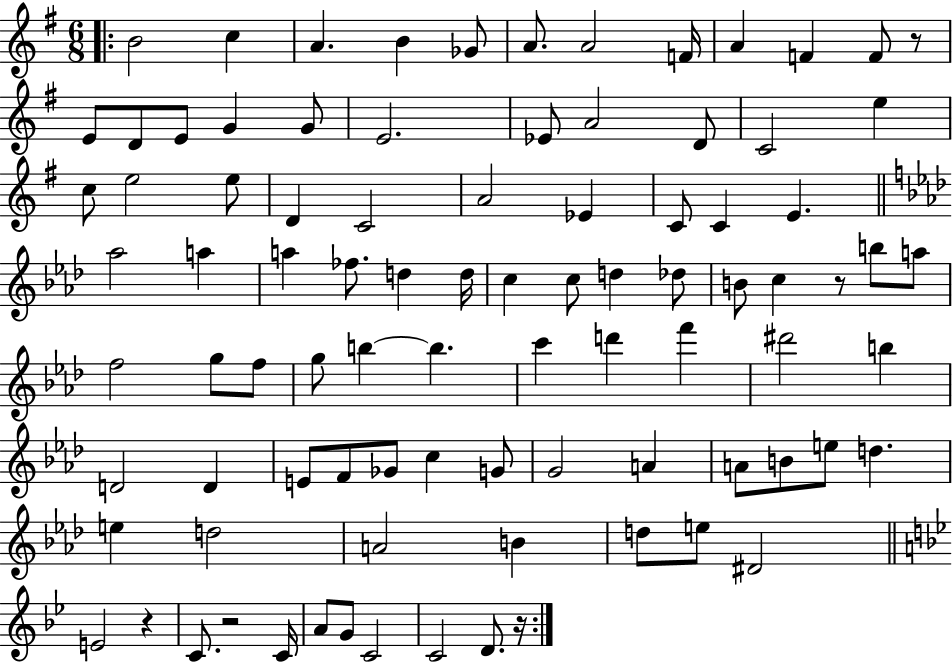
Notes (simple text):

B4/h C5/q A4/q. B4/q Gb4/e A4/e. A4/h F4/s A4/q F4/q F4/e R/e E4/e D4/e E4/e G4/q G4/e E4/h. Eb4/e A4/h D4/e C4/h E5/q C5/e E5/h E5/e D4/q C4/h A4/h Eb4/q C4/e C4/q E4/q. Ab5/h A5/q A5/q Fb5/e. D5/q D5/s C5/q C5/e D5/q Db5/e B4/e C5/q R/e B5/e A5/e F5/h G5/e F5/e G5/e B5/q B5/q. C6/q D6/q F6/q D#6/h B5/q D4/h D4/q E4/e F4/e Gb4/e C5/q G4/e G4/h A4/q A4/e B4/e E5/e D5/q. E5/q D5/h A4/h B4/q D5/e E5/e D#4/h E4/h R/q C4/e. R/h C4/s A4/e G4/e C4/h C4/h D4/e. R/s